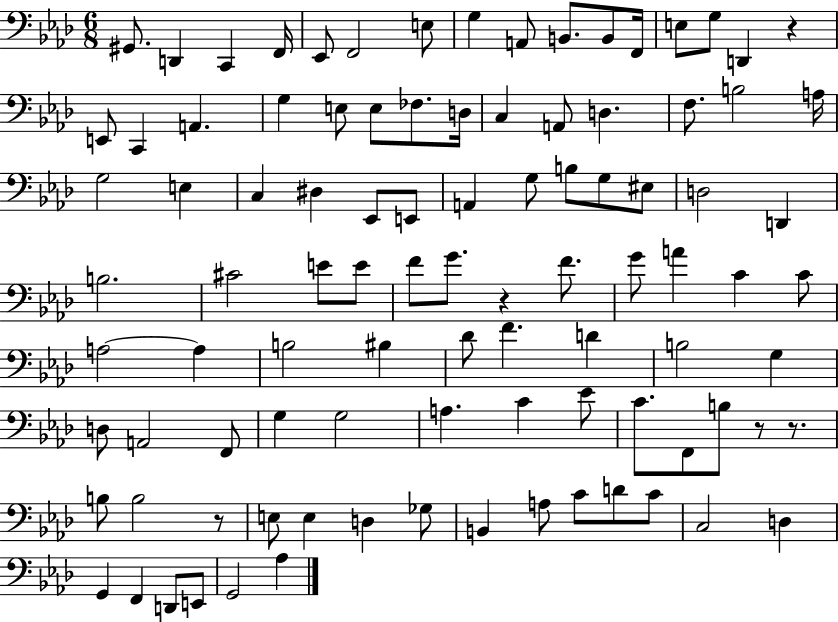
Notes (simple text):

G#2/e. D2/q C2/q F2/s Eb2/e F2/h E3/e G3/q A2/e B2/e. B2/e F2/s E3/e G3/e D2/q R/q E2/e C2/q A2/q. G3/q E3/e E3/e Fb3/e. D3/s C3/q A2/e D3/q. F3/e. B3/h A3/s G3/h E3/q C3/q D#3/q Eb2/e E2/e A2/q G3/e B3/e G3/e E#3/e D3/h D2/q B3/h. C#4/h E4/e E4/e F4/e G4/e. R/q F4/e. G4/e A4/q C4/q C4/e A3/h A3/q B3/h B#3/q Db4/e F4/q. D4/q B3/h G3/q D3/e A2/h F2/e G3/q G3/h A3/q. C4/q Eb4/e C4/e. F2/e B3/e R/e R/e. B3/e B3/h R/e E3/e E3/q D3/q Gb3/e B2/q A3/e C4/e D4/e C4/e C3/h D3/q G2/q F2/q D2/e E2/e G2/h Ab3/q